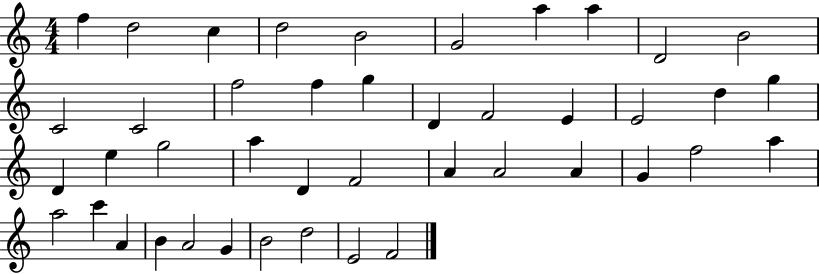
{
  \clef treble
  \numericTimeSignature
  \time 4/4
  \key c \major
  f''4 d''2 c''4 | d''2 b'2 | g'2 a''4 a''4 | d'2 b'2 | \break c'2 c'2 | f''2 f''4 g''4 | d'4 f'2 e'4 | e'2 d''4 g''4 | \break d'4 e''4 g''2 | a''4 d'4 f'2 | a'4 a'2 a'4 | g'4 f''2 a''4 | \break a''2 c'''4 a'4 | b'4 a'2 g'4 | b'2 d''2 | e'2 f'2 | \break \bar "|."
}